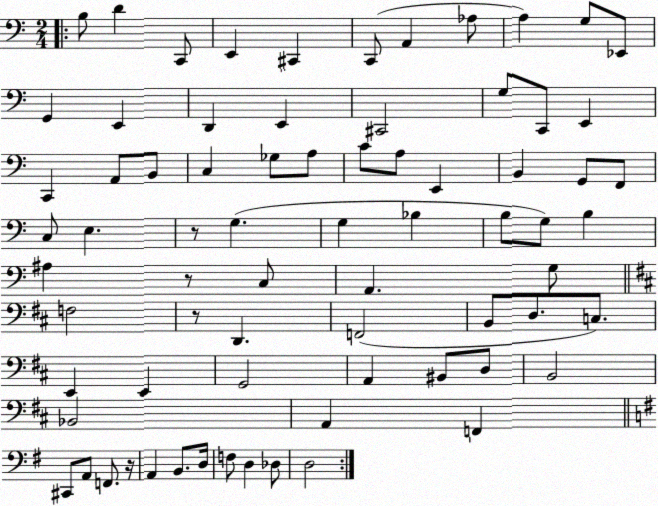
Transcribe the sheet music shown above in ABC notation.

X:1
T:
M:2/4
L:1/8
K:C clef=bass
|: B, D2 C,, | E,,2 ^C,,2 | (C,, A,,2 _A, | A,2) G, _E,, |
G,,2 E,,2 | D,,2 E,,2 | ^C,,4 | G, C,, E,,2 |
C,,2 A,, B,, | C,2 _G, A, | C A, E,,2 | B,,2 G,, F,, |
C, E,3 | z (G,3 | G,2 _B,2 | B, G,) B,2 |
^A,2 z C, | A,,3 G, ||
K:Bm clef=bass
=F,4 | z D,,3 | (=F,,4 | B,, D,3/2 =C,3/2) |
E,,2 E,,2 | G,,4 | A,,2 ^B,, D, | B,,4 |
_B,,4 | A,,2 =F,,2 ||
K:Em clef=bass
^C,, A,, =F,,3/2 z/2 | A,,2 B,,3/2 D,/2 | =F, D,2 _D, | D,4 :|